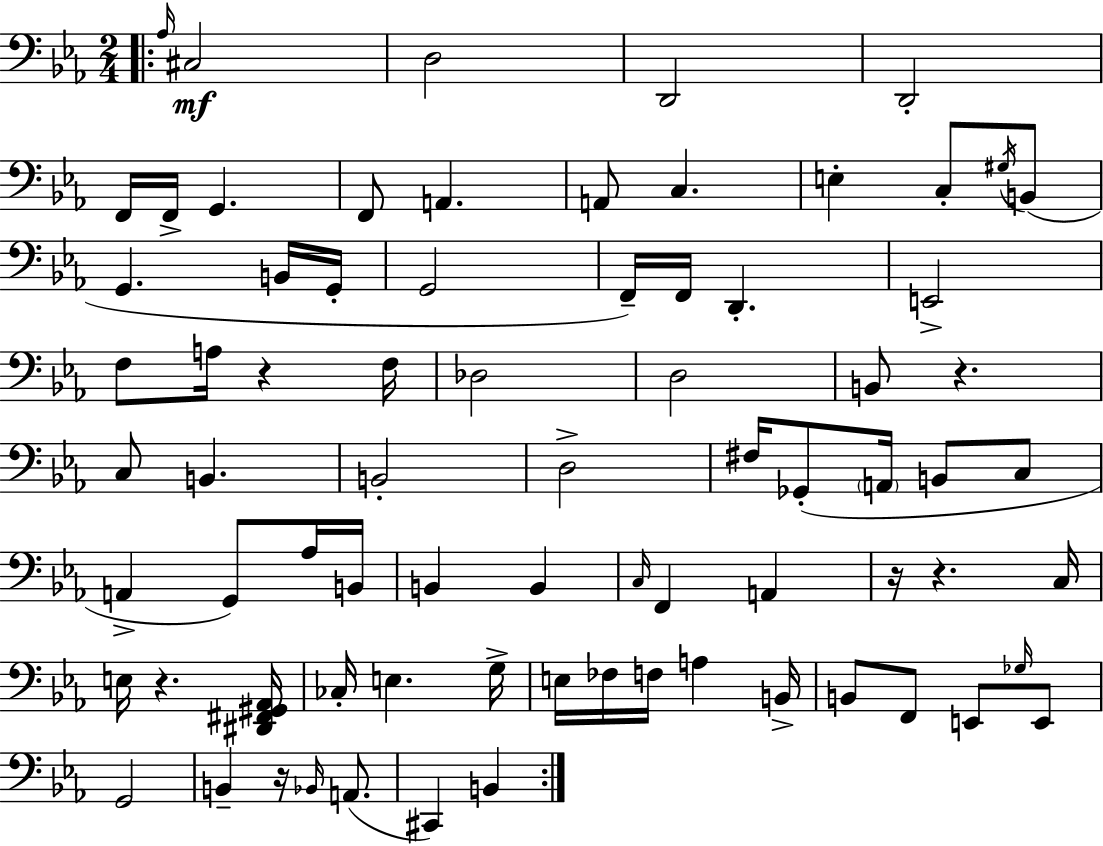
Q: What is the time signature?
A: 2/4